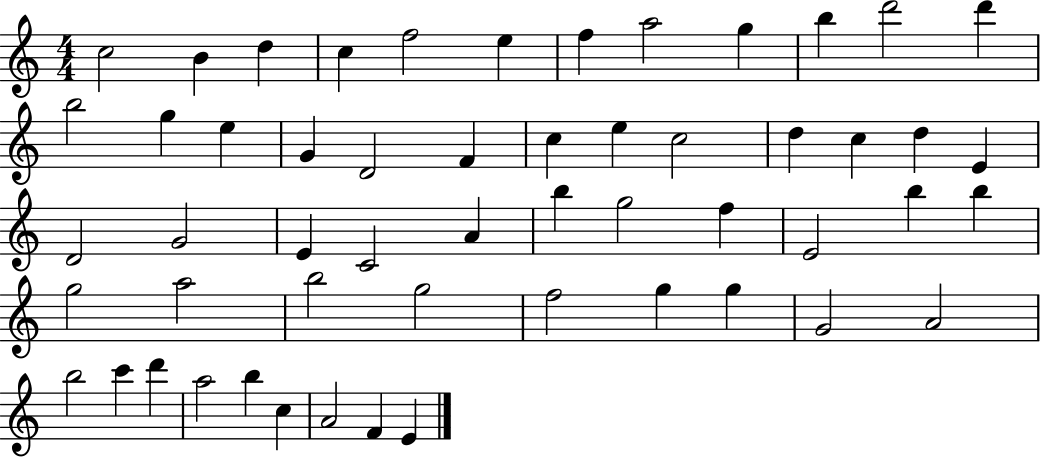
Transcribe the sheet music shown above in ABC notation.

X:1
T:
M:4/4
L:1/8
K:C
c4 B2 d2 | c2 f4 e2 | f2 a4 g2 | b2 d'4 d'2 |
b4 g2 e2 | G2 D4 F2 | c2 e2 c4 | d2 c2 d2 E2 |
D4 G4 | E2 C4 A2 | b2 g4 f2 | E4 b2 b2 |
g4 a4 | b4 g4 | f4 g2 g2 | G4 A4 |
b4 c'2 d'2 | a4 b2 c2 | A4 F2 E2 |]